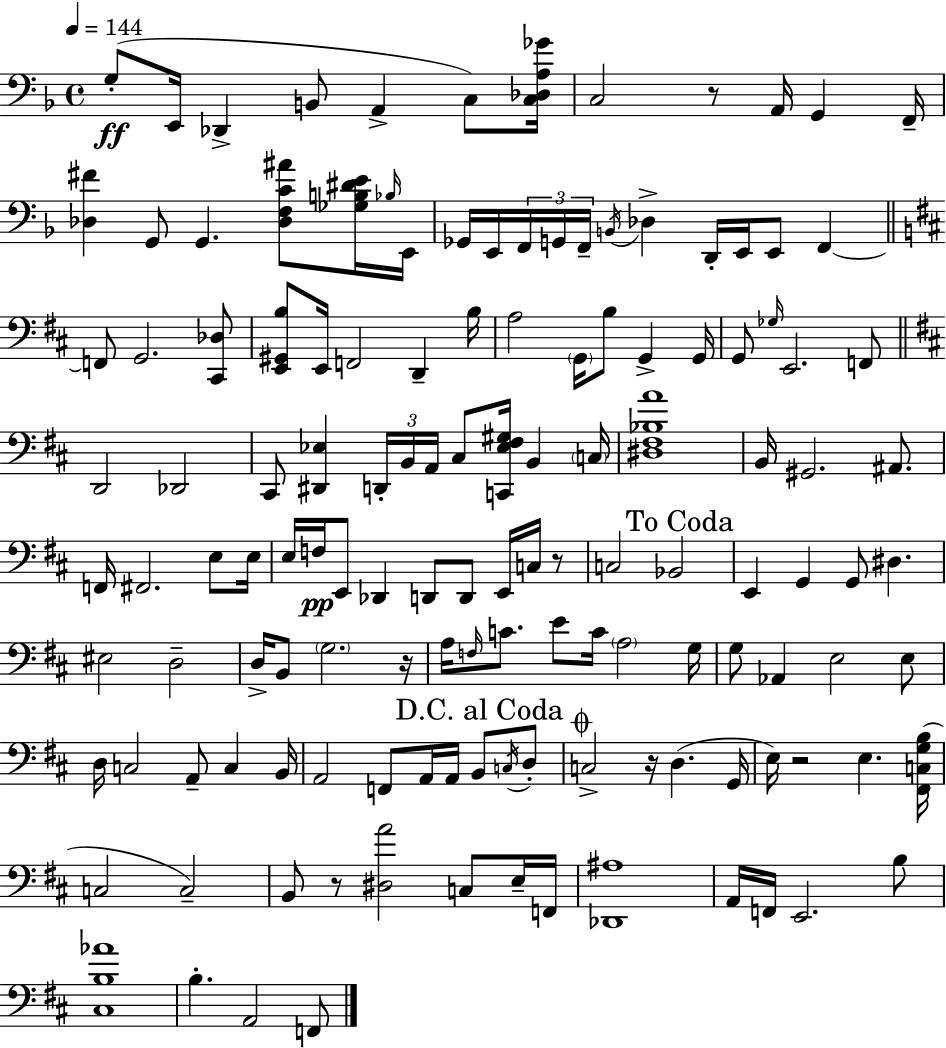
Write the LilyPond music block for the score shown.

{
  \clef bass
  \time 4/4
  \defaultTimeSignature
  \key d \minor
  \tempo 4 = 144
  g8-.(\ff e,16 des,4-> b,8 a,4-> c8) <c des a ges'>16 | c2 r8 a,16 g,4 f,16-- | <des fis'>4 g,8 g,4. <des f c' ais'>8 <ges b dis' e'>16 \grace { bes16 } e,16 | ges,16 e,16 \tuplet 3/2 { f,16 g,16 f,16-- } \acciaccatura { b,16 } des4-> d,16-. e,16 e,8 f,4~ | \break \bar "||" \break \key d \major f,8 g,2. <cis, des>8 | <e, gis, b>8 e,16 f,2 d,4-- b16 | a2 \parenthesize g,16 b8 g,4-> g,16 | g,8 \grace { ges16 } e,2. f,8 | \break \bar "||" \break \key d \major d,2 des,2 | cis,8 <dis, ees>4 \tuplet 3/2 { d,16-. b,16 a,16 } cis8 <c, ees fis gis>16 b,4 \parenthesize c16 | <dis fis bes a'>1 | b,16 gis,2. ais,8. | \break f,16 fis,2. e8 e16 | e16 f16\pp e,8 des,4 d,8 d,8 e,16 c16 r8 | c2 bes,2 | \once \override Score.RehearsalMark.break-visibility = #begin-of-line-invisible \once \override Score.RehearsalMark.self-alignment-X = #RIGHT \mark "To Coda" e,4 g,4 g,8 dis4. | \break eis2 d2-- | d16-> b,8 \parenthesize g2. r16 | a16 \grace { f16 } c'8. e'8 c'16 \parenthesize a2 g16 | g8 aes,4 e2 e8 | \break d16 c2 a,8-- c4 b,16 | a,2 f,8 a,16 a,16 b,8 \acciaccatura { c16 } d8-. | \once \override Score.RehearsalMark.break-visibility = #begin-of-line-invisible \once \override Score.RehearsalMark.self-alignment-X = #RIGHT \mark "D.C. al Coda" <>^\markup { \musicglyph "scripts.coda" } c2-> r16 d4.( g,16 | e16) r2 e4. <fis, c g b>16( | \break c2 c2--) | b,8 r8 <dis a'>2 c8 e16-- f,16 | <des, ais>1 | a,16 f,16 e,2. b8 | \break <cis b aes'>1 | b4.-. a,2 f,8 | \bar "|."
}